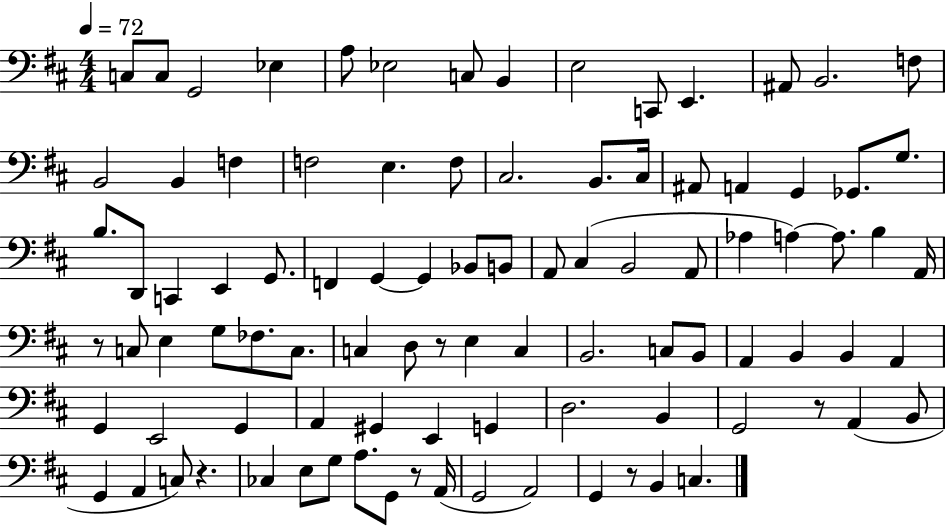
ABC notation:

X:1
T:
M:4/4
L:1/8
Q:1/4=72
K:D clef=bass
=C, =C, G,,4 _E,2 | A, _E,4 =C, B,,2 | E,4 =C,, E,,3 | ^A,, B,,6 =F, |
B,,4 B,,2 =F,2 | =F,4 E,3 =F, | C,6 B,,3/2 C,/2 | ^A,, =A,,2 G,,2 _G,,3/2 =G,3/2 |
B,3/2 D,, =C,,2 E,,2 G,,3/2 | =F,,2 G,,2- G,,2 _B,, =B,, | A,, (C,2 B,,4 A,, | _A,2 =A,2-) =A,3/2 B,2 =A,,/2 |
z =C, E,2 G, _F,3/2 =C,3/2 | =C,2 D, z E,2 =C,2 | B,,6 =C, B,, | A,,2 B,,2 B,,2 A,,2 |
G,,2 E,,4 G,,2 | A,,2 ^G,,2 E,,2 =G,,2 | D,6 B,,2 | G,,4 z (A,,2 B,, |
G,,2 A,,2 =C,) z3 | _C,2 E, G, A,3/2 G,, z (A,,/2 | G,,4 A,,4) | G,,2 z B,,2 =C,3 |]